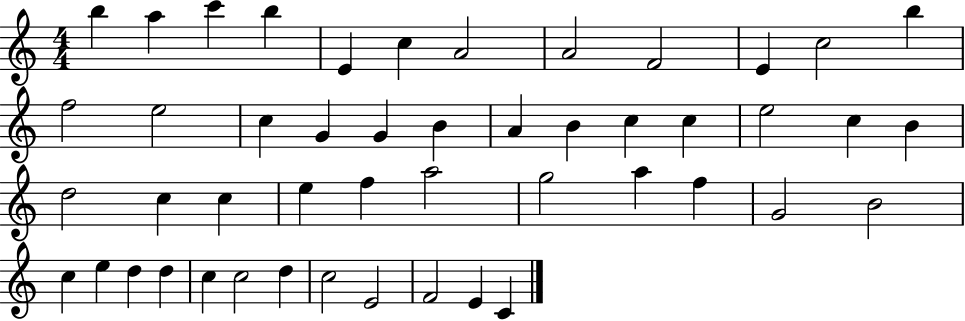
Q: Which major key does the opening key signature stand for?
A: C major